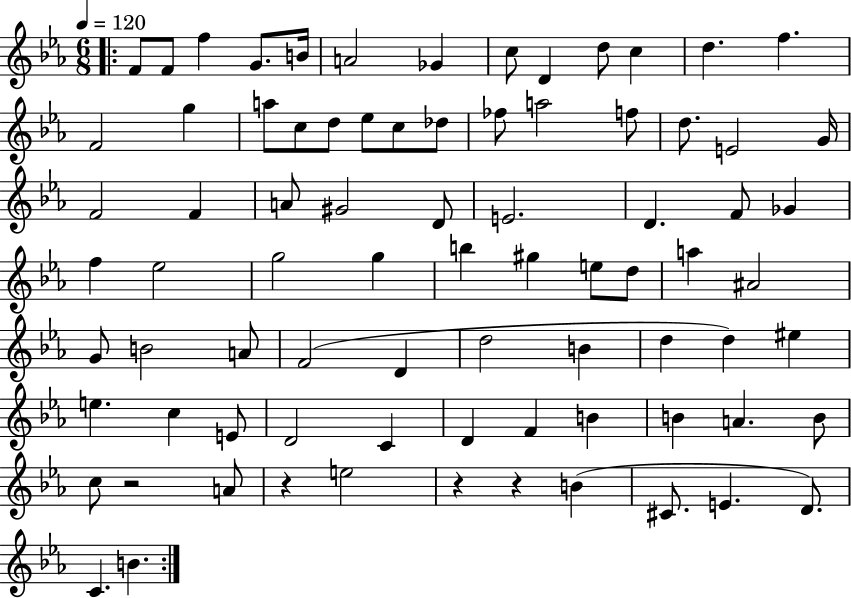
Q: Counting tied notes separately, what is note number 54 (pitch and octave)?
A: D5